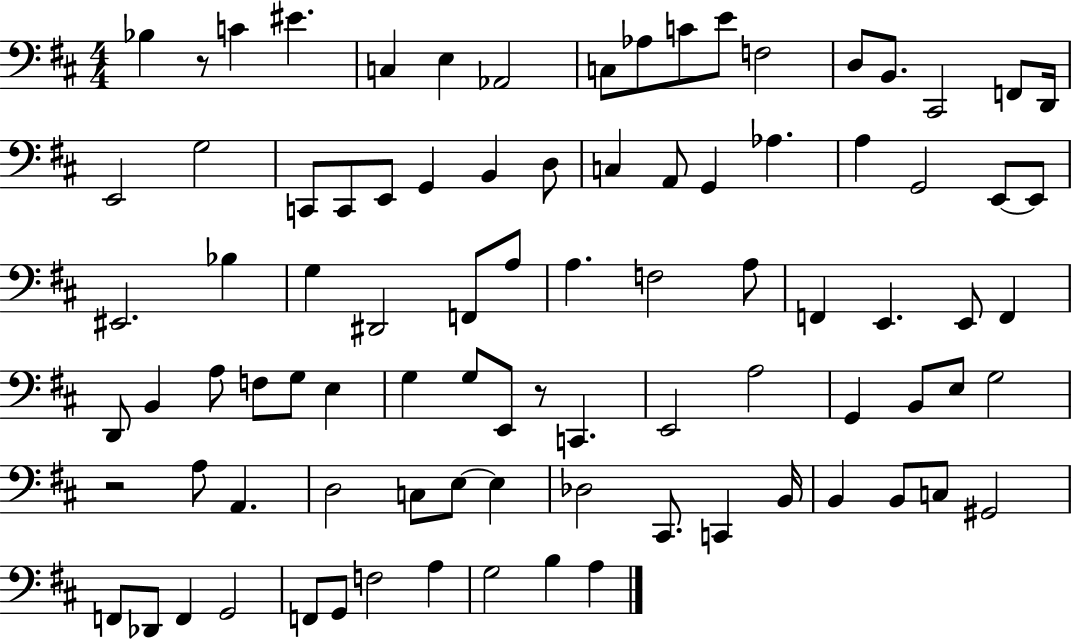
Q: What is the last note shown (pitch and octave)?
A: A3